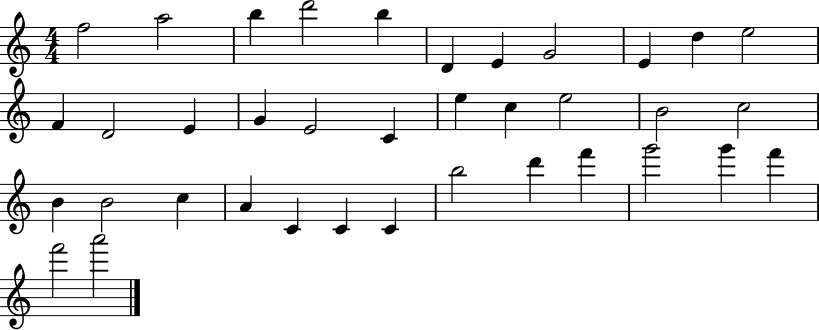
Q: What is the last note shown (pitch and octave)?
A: A6